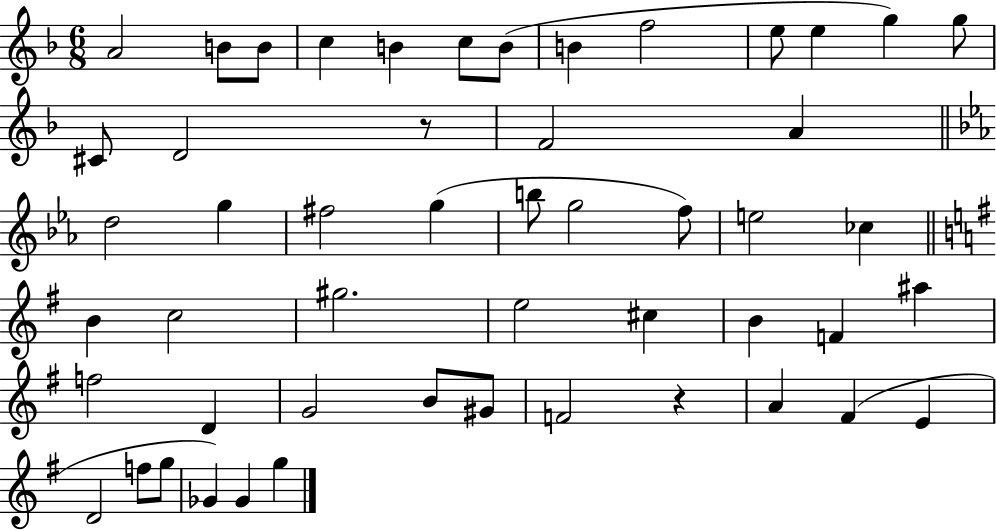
A4/h B4/e B4/e C5/q B4/q C5/e B4/e B4/q F5/h E5/e E5/q G5/q G5/e C#4/e D4/h R/e F4/h A4/q D5/h G5/q F#5/h G5/q B5/e G5/h F5/e E5/h Cb5/q B4/q C5/h G#5/h. E5/h C#5/q B4/q F4/q A#5/q F5/h D4/q G4/h B4/e G#4/e F4/h R/q A4/q F#4/q E4/q D4/h F5/e G5/e Gb4/q Gb4/q G5/q